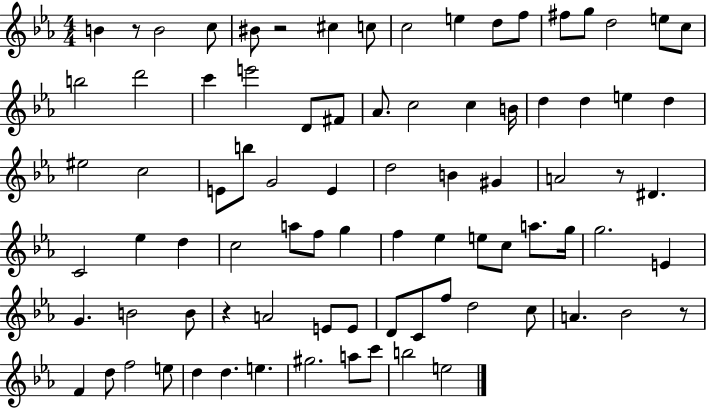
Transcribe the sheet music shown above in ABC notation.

X:1
T:
M:4/4
L:1/8
K:Eb
=B2 z =B4 c | ^B z4 ^c2 =c | c4 =e2 d f | ^f g d4 =e c |
=b4 d'4 | c'2 =e'4 D ^F | A3/2 c4 c2 =B/2 | d2 d2 =e2 d2 |
^e4 c4 | =E =b G4 =E2 | d4 =B2 ^G2 | =A4 z ^D3 |
C4 e2 d2 | c4 =a f g2 | f2 e2 =e c =a3/2 g/2 | g6 =E2 |
G3 =B4 =B | z2 =A4 =E =E | D C f d4 c | =A3 B4 z |
F2 d f4 =e | d2 d3 =e3 | ^g6 =a c' | =b4 =e4 |]